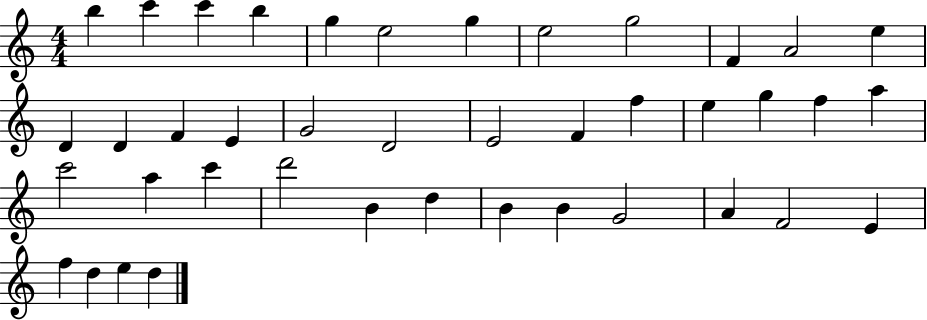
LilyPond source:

{
  \clef treble
  \numericTimeSignature
  \time 4/4
  \key c \major
  b''4 c'''4 c'''4 b''4 | g''4 e''2 g''4 | e''2 g''2 | f'4 a'2 e''4 | \break d'4 d'4 f'4 e'4 | g'2 d'2 | e'2 f'4 f''4 | e''4 g''4 f''4 a''4 | \break c'''2 a''4 c'''4 | d'''2 b'4 d''4 | b'4 b'4 g'2 | a'4 f'2 e'4 | \break f''4 d''4 e''4 d''4 | \bar "|."
}